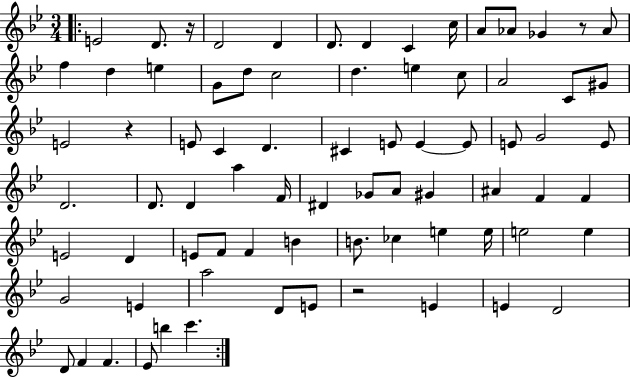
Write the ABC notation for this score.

X:1
T:
M:3/4
L:1/8
K:Bb
|: =E4 D3/2 z/2 | D4 D2 | D3/2 D2 C2 c/2 | A _A _G2 z _A |
f2 d2 =e2 | G d c4 | d3 =e2 c | A4 C ^G |
=E4 z2 | =E C2 D3 | ^C2 =E =E2- =E | =E G4 =E |
D6 | D3/2 D2 a2 F/2 | ^D2 _G A ^G2 | ^A2 F2 F2 |
=E4 D2 | =E F F2 =B2 | =B3/2 _c2 =e2 =e/2 | =e4 =e2 |
G4 =E2 | a4 D =E | z4 =E2 | =E2 D4 |
D F2 F3 | E =b2 c'3 :|